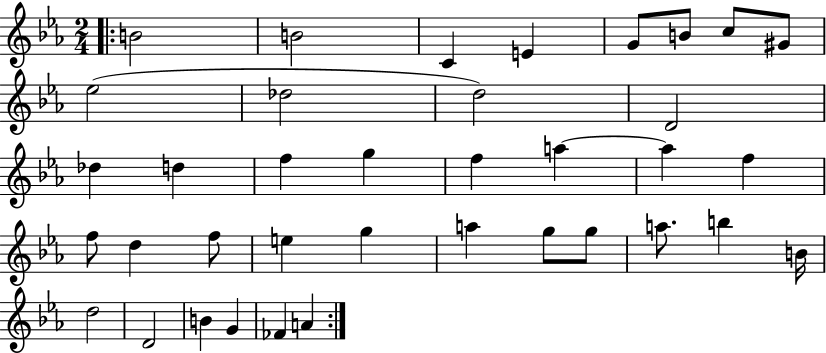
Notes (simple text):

B4/h B4/h C4/q E4/q G4/e B4/e C5/e G#4/e Eb5/h Db5/h D5/h D4/h Db5/q D5/q F5/q G5/q F5/q A5/q A5/q F5/q F5/e D5/q F5/e E5/q G5/q A5/q G5/e G5/e A5/e. B5/q B4/s D5/h D4/h B4/q G4/q Fb4/q A4/q